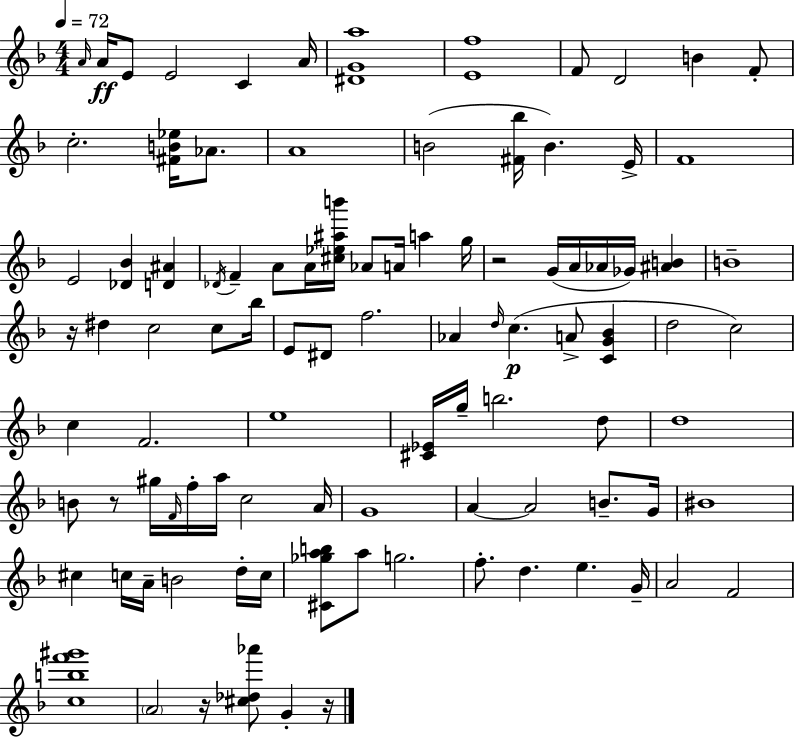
{A4/s} A4/s E4/e E4/h C4/q A4/s [D#4,G4,A5]/w [E4,F5]/w F4/e D4/h B4/q F4/e C5/h. [F#4,B4,Eb5]/s Ab4/e. A4/w B4/h [F#4,Bb5]/s B4/q. E4/s F4/w E4/h [Db4,Bb4]/q [D4,A#4]/q {Db4/s} F4/q A4/e A4/s [C#5,Eb5,A#5,B6]/s Ab4/e A4/s A5/q G5/s R/h G4/s A4/s Ab4/s Gb4/s [A#4,B4]/q B4/w R/s D#5/q C5/h C5/e Bb5/s E4/e D#4/e F5/h. Ab4/q {D5/s} C5/q. A4/e [C4,G4,Bb4]/q D5/h C5/h C5/q F4/h. E5/w [C#4,Eb4]/s G5/s B5/h. D5/e D5/w B4/e R/e G#5/s {F4/s} F5/s A5/s C5/h A4/s G4/w A4/q A4/h B4/e. G4/s B#4/w C#5/q C5/s A4/s B4/h D5/s C5/s [C#4,Gb5,A5,B5]/e A5/e G5/h. F5/e. D5/q. E5/q. G4/s A4/h F4/h [C5,B5,F6,G#6]/w A4/h R/s [C#5,Db5,Ab6]/e G4/q R/s